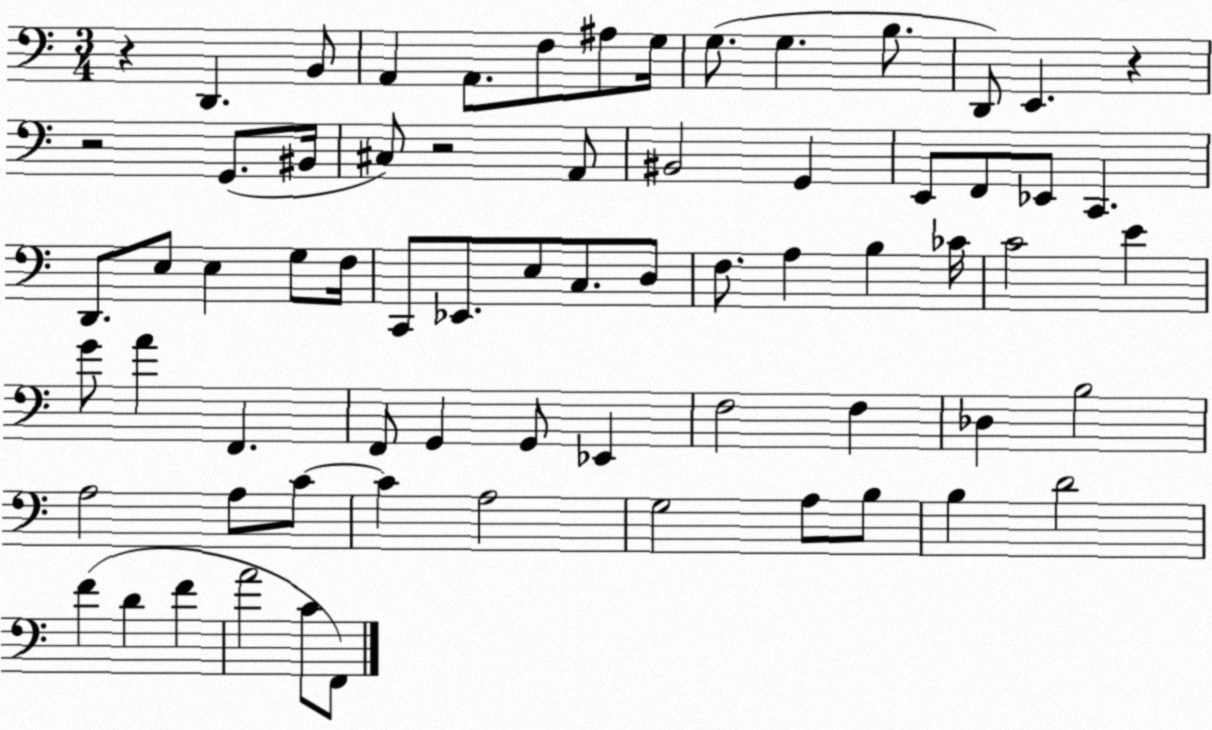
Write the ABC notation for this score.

X:1
T:
M:3/4
L:1/8
K:C clef=bass
z2 D,,3 B,, | A,,2 A,,3/2 F, ^A, G,/2 | (G,3/2 G,3 B,3/2 | D,,) E,,3 z2 |
z4 (G,,3/2 ^B,,/2 | ^C,) z4 A,, | ^B,,4 G,,2 | E,, F,, _E,, C,,3 |
D,,3/2 E, E,2 G, F,/2 | C,, _E,,3/2 =E, C,3/2 D, | F,3/2 A,2 B,2 _C/2 | C4 E2 |
G A2 F,,3 | F,, G,,2 G,, _E,,2 | F,4 F,2 | _D,2 B,4 |
A,4 A, C- | C2 A,4 | G,4 A, B, | B,2 D4 |
(F2 D2 F2 | A4 C F,,) |]